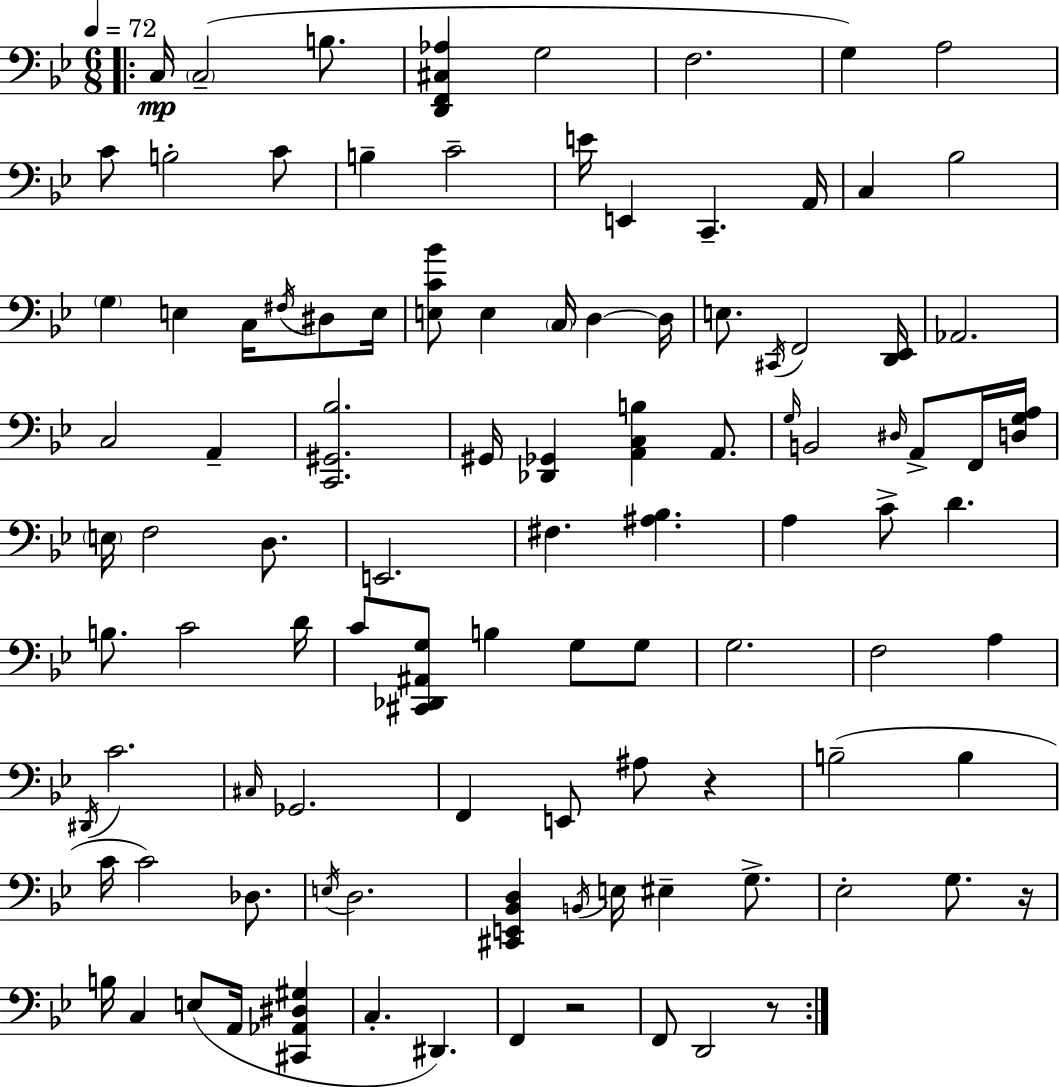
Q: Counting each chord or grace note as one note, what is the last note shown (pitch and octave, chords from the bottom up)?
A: D2